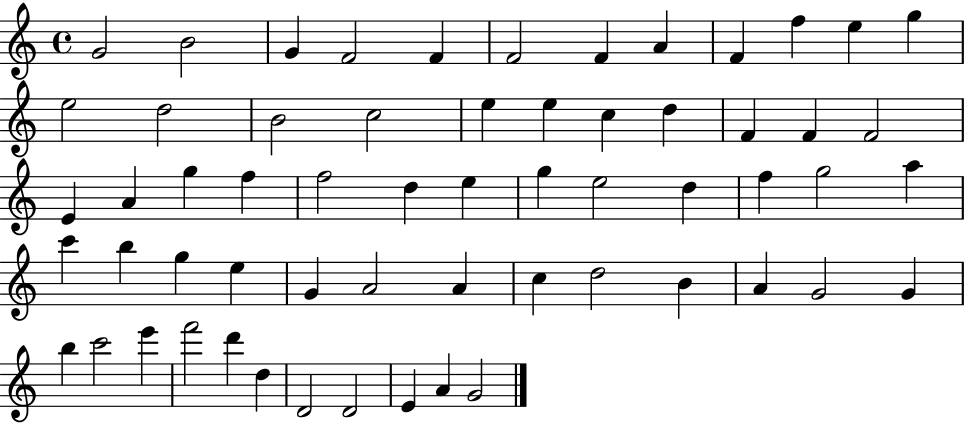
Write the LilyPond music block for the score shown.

{
  \clef treble
  \time 4/4
  \defaultTimeSignature
  \key c \major
  g'2 b'2 | g'4 f'2 f'4 | f'2 f'4 a'4 | f'4 f''4 e''4 g''4 | \break e''2 d''2 | b'2 c''2 | e''4 e''4 c''4 d''4 | f'4 f'4 f'2 | \break e'4 a'4 g''4 f''4 | f''2 d''4 e''4 | g''4 e''2 d''4 | f''4 g''2 a''4 | \break c'''4 b''4 g''4 e''4 | g'4 a'2 a'4 | c''4 d''2 b'4 | a'4 g'2 g'4 | \break b''4 c'''2 e'''4 | f'''2 d'''4 d''4 | d'2 d'2 | e'4 a'4 g'2 | \break \bar "|."
}